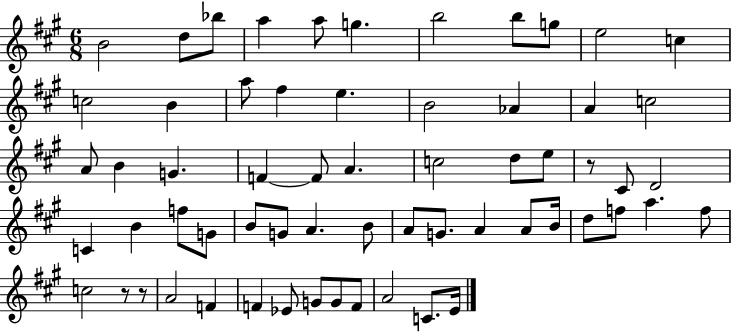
{
  \clef treble
  \numericTimeSignature
  \time 6/8
  \key a \major
  b'2 d''8 bes''8 | a''4 a''8 g''4. | b''2 b''8 g''8 | e''2 c''4 | \break c''2 b'4 | a''8 fis''4 e''4. | b'2 aes'4 | a'4 c''2 | \break a'8 b'4 g'4. | f'4~ f'8 a'4. | c''2 d''8 e''8 | r8 cis'8 d'2 | \break c'4 b'4 f''8 g'8 | b'8 g'8 a'4. b'8 | a'8 g'8. a'4 a'8 b'16 | d''8 f''8 a''4. f''8 | \break c''2 r8 r8 | a'2 f'4 | f'4 ees'8 g'8 g'8 f'8 | a'2 c'8. e'16 | \break \bar "|."
}